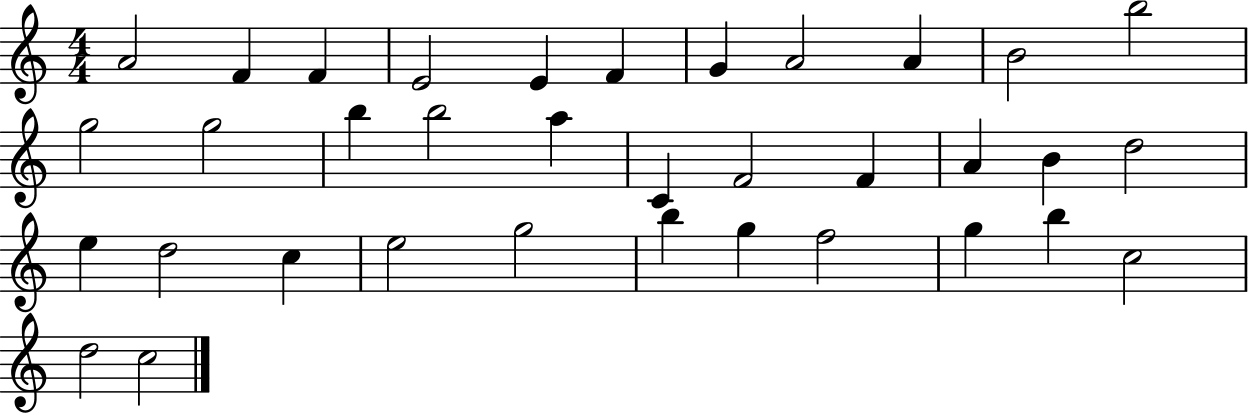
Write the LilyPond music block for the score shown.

{
  \clef treble
  \numericTimeSignature
  \time 4/4
  \key c \major
  a'2 f'4 f'4 | e'2 e'4 f'4 | g'4 a'2 a'4 | b'2 b''2 | \break g''2 g''2 | b''4 b''2 a''4 | c'4 f'2 f'4 | a'4 b'4 d''2 | \break e''4 d''2 c''4 | e''2 g''2 | b''4 g''4 f''2 | g''4 b''4 c''2 | \break d''2 c''2 | \bar "|."
}